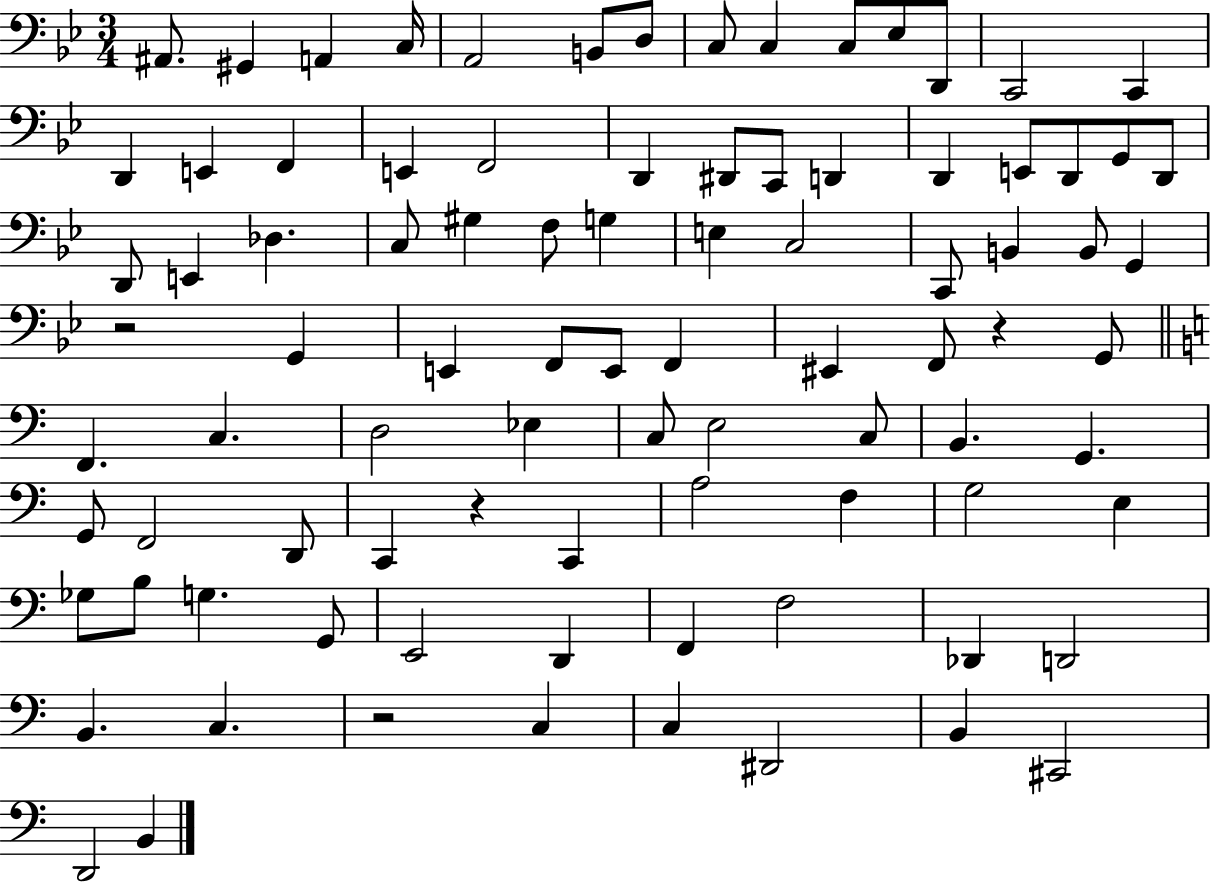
A#2/e. G#2/q A2/q C3/s A2/h B2/e D3/e C3/e C3/q C3/e Eb3/e D2/e C2/h C2/q D2/q E2/q F2/q E2/q F2/h D2/q D#2/e C2/e D2/q D2/q E2/e D2/e G2/e D2/e D2/e E2/q Db3/q. C3/e G#3/q F3/e G3/q E3/q C3/h C2/e B2/q B2/e G2/q R/h G2/q E2/q F2/e E2/e F2/q E#2/q F2/e R/q G2/e F2/q. C3/q. D3/h Eb3/q C3/e E3/h C3/e B2/q. G2/q. G2/e F2/h D2/e C2/q R/q C2/q A3/h F3/q G3/h E3/q Gb3/e B3/e G3/q. G2/e E2/h D2/q F2/q F3/h Db2/q D2/h B2/q. C3/q. R/h C3/q C3/q D#2/h B2/q C#2/h D2/h B2/q